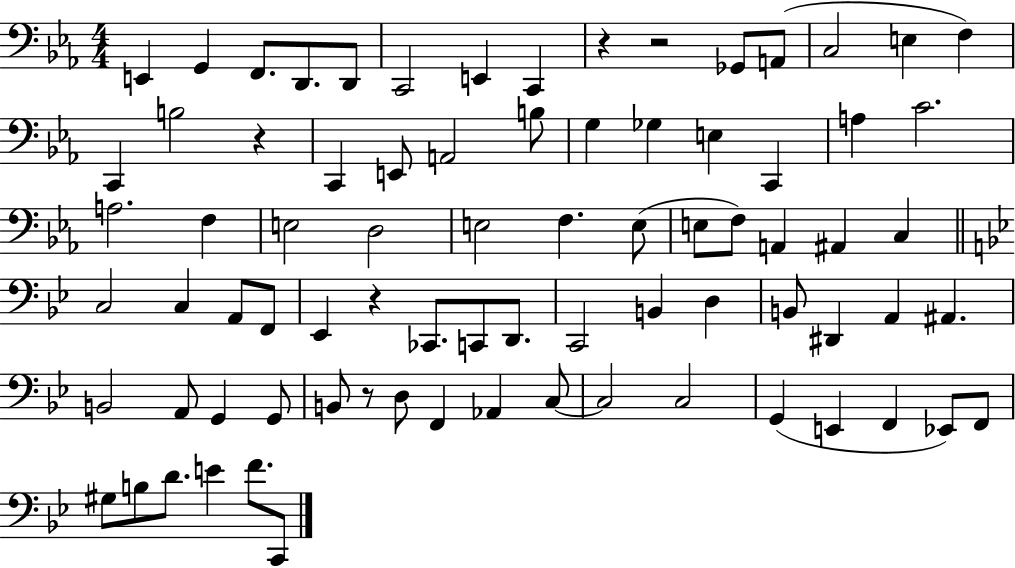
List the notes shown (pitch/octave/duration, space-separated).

E2/q G2/q F2/e. D2/e. D2/e C2/h E2/q C2/q R/q R/h Gb2/e A2/e C3/h E3/q F3/q C2/q B3/h R/q C2/q E2/e A2/h B3/e G3/q Gb3/q E3/q C2/q A3/q C4/h. A3/h. F3/q E3/h D3/h E3/h F3/q. E3/e E3/e F3/e A2/q A#2/q C3/q C3/h C3/q A2/e F2/e Eb2/q R/q Cb2/e. C2/e D2/e. C2/h B2/q D3/q B2/e D#2/q A2/q A#2/q. B2/h A2/e G2/q G2/e B2/e R/e D3/e F2/q Ab2/q C3/e C3/h C3/h G2/q E2/q F2/q Eb2/e F2/e G#3/e B3/e D4/e. E4/q F4/e. C2/e